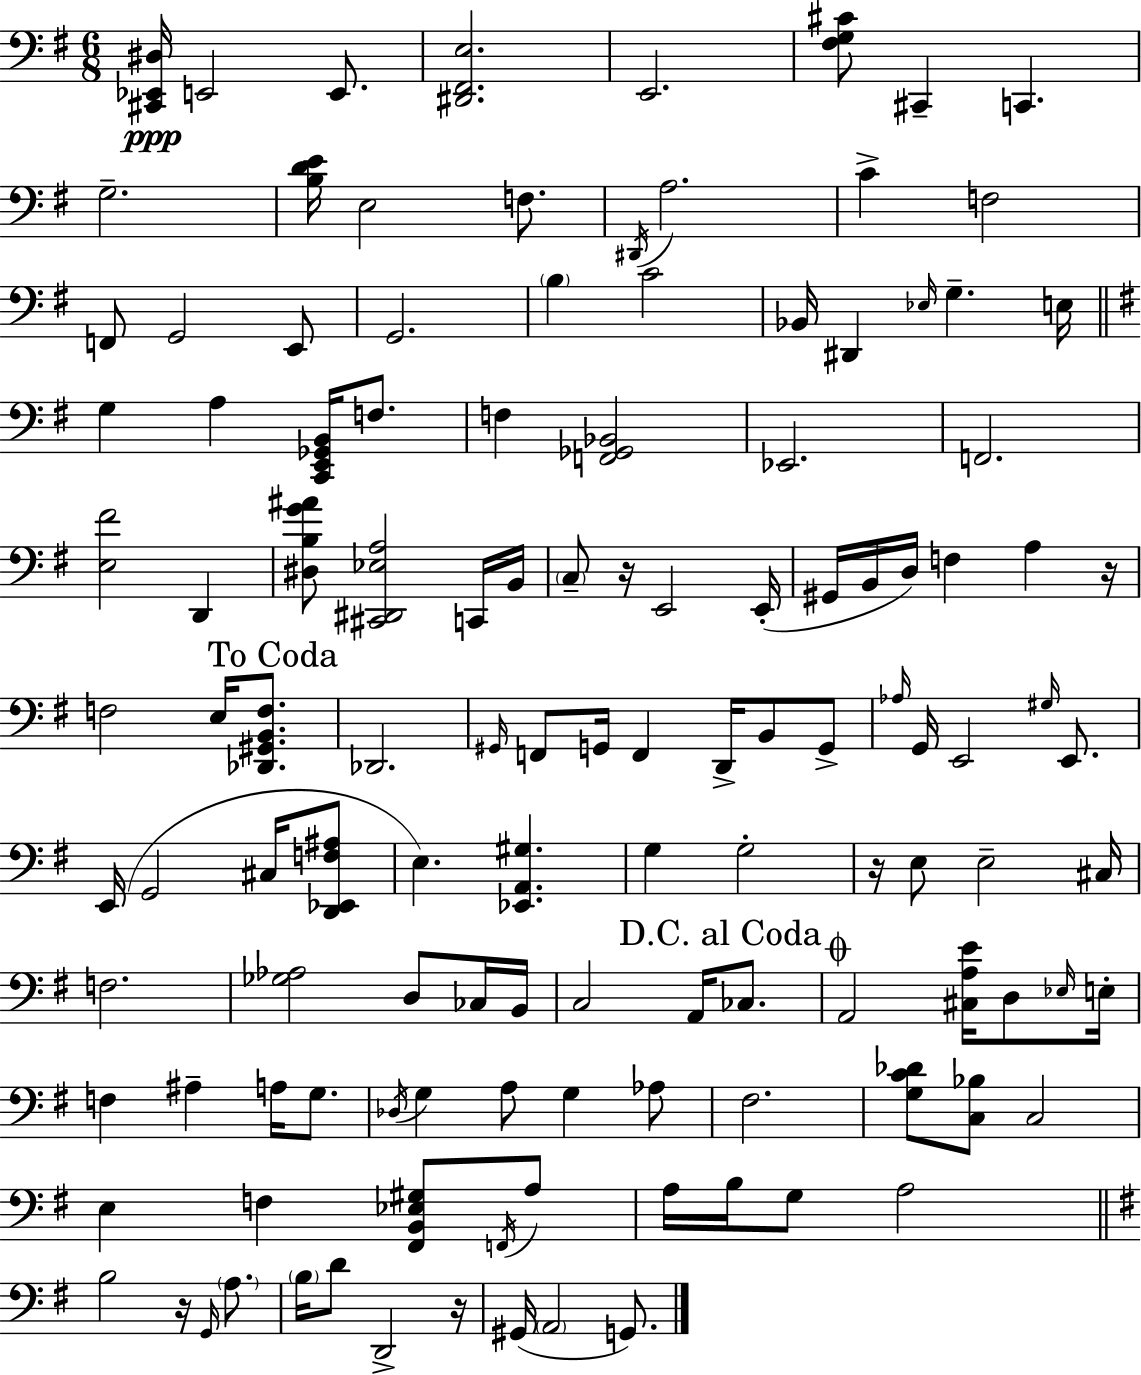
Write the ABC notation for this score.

X:1
T:
M:6/8
L:1/8
K:G clef=bass
!ppp![^C,,_E,,^D,]/2 =E,,4 =E,,3/2 | [^D,,F,,E,]6 | E,,6 | [F,G,^C] !tenuto!^C,,2 =C,,3 |
!tenuto!G,6 | [B,DE]/2 E,4 =F,3/2 | {/^D,,/2} A,6 | !accent!C2 =F,4 |
=F,, G,,4 E,, | G,,6 | B,2 C4 | _B,,/2 ^D,,2 {_E,/2} !tenuto!G,3 =E,/2 ||
K:Em clef=bass
G,2 A,2 [C,,E,,_G,,B,,]/2 =F,3/2 | =F,2 [=F,,_G,,_B,,]4 | _E,,6 | =F,,6 |
[E,F]4 D,,2 | [^D,B,G^A] [^C,,^D,,_E,=A,]4 =C,,/2 B,,/2 | !tenuto!C, z/2 E,,4 (.E,,/2 | ^G,,/2 B,,/2 D,/2) =F,2 A,2 z/2 |
=F,4 E,/2 [_D,,^G,,B,,=F,]3/2 "^To Coda"| _D,,6 | {^G,,/2} =F,, =G,,/2 =F,,2 !accent!D,,/2 B,, !accent!=G,, | {_A,/2} G,,/2 E,,4 {^G,/2} E,,3/2 |
(E,,/2 G,,4 ^C,/2 [D,,_E,,=F,^A,] | E,3) [_E,,A,,^G,]3 | G,2 .G,4 | z/2 E, !tenuto!E,4 ^C,/2 |
=F,6 | [_G,_A,]4 D, _C,/2 B,,/2 | C,4 A,,/2 _C,3/2 "^D.C. al Coda"| !coda!A,,4 [^C,A,E]/2 D, {_E,/2} .=E,/2 |
=F,2 !tenuto!^A,2 =A,/2 G,3/2 | {/_D,/2} G,2 A, G,2 _A, | F,6 | [G,C_D] [C,_B,] C,4 |
E,2 =F,2 [^F,,B,,_E,^G,] {/=F,,/2} A, | A,/2 B,/2 G, A,4 ||
K:Em clef=bass
B,4 z/2 {G,,/2} A,3/2 | B,/2 D !accent!D,,4 z/2 | (^G,,/2 A,,4 =G,,3/2) |]